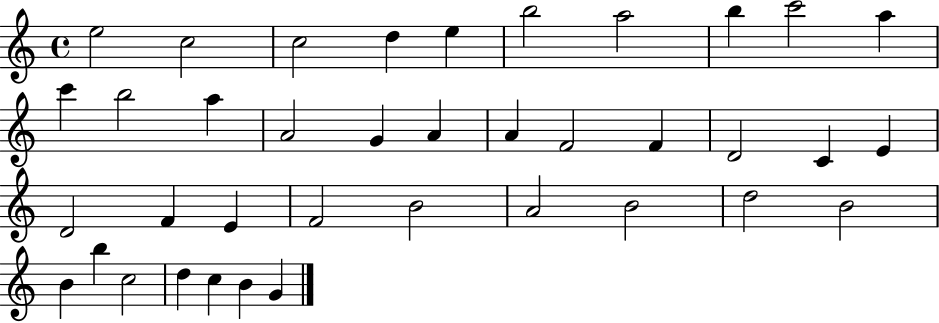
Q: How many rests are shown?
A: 0